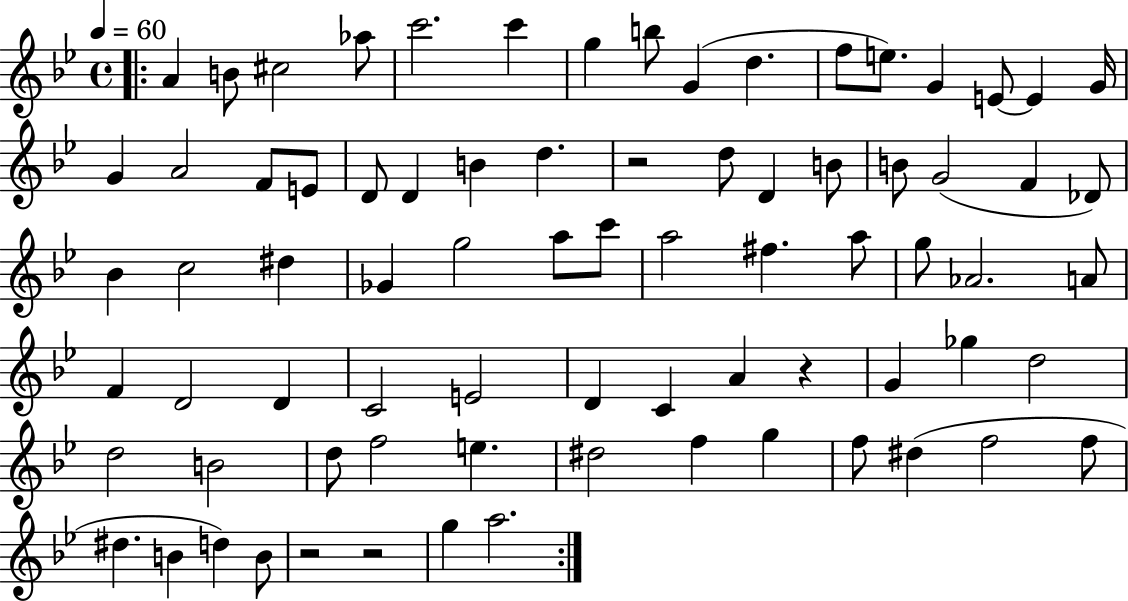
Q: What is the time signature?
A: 4/4